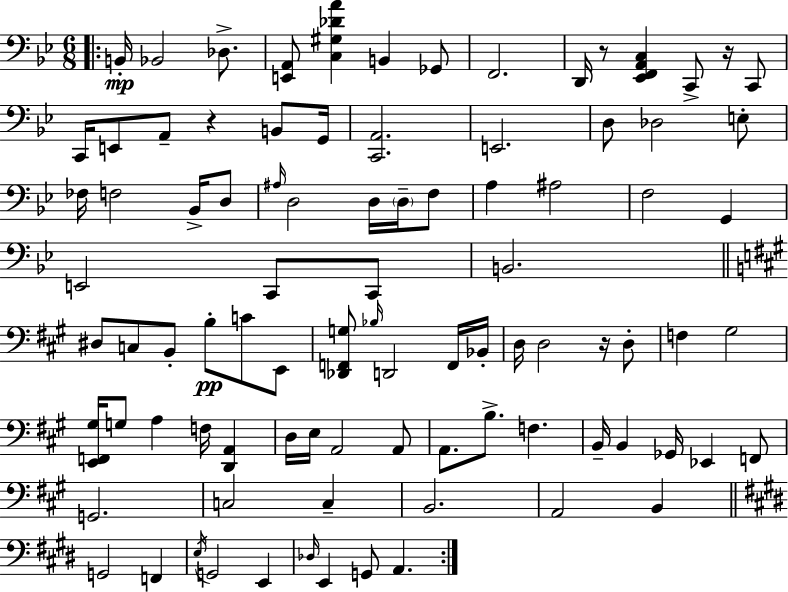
{
  \clef bass
  \numericTimeSignature
  \time 6/8
  \key g \minor
  \repeat volta 2 { \bar ".|:" b,16-.\mp bes,2 des8.-> | <e, a,>8 <c gis des' a'>4 b,4 ges,8 | f,2. | d,16 r8 <ees, f, a, c>4 c,8-> r16 c,8 | \break c,16 e,8 a,8-- r4 b,8 g,16 | <c, a,>2. | e,2. | d8 des2 e8-. | \break fes16 f2 bes,16-> d8 | \grace { ais16 } d2 d16 \parenthesize d16-- f8 | a4 ais2 | f2 g,4 | \break e,2 c,8 c,8 | b,2. | \bar "||" \break \key a \major dis8 c8 b,8-. b8-.\pp c'8 e,8 | <des, f, g>8 \grace { bes16 } d,2 f,16 bes,16-. | d16 d2 r16 d8-. | f4 gis2 | \break <e, f, gis>16 g8 a4 f16 <d, a,>4 | d16 e16 a,2 a,8 | a,8. b8.-> f4. | b,16-- b,4 ges,16 ees,4 f,8 | \break g,2. | c2 c4-- | b,2. | a,2 b,4 | \break \bar "||" \break \key e \major g,2 f,4 | \acciaccatura { e16 } g,2 e,4 | \grace { des16 } e,4 g,8 a,4. | }
}